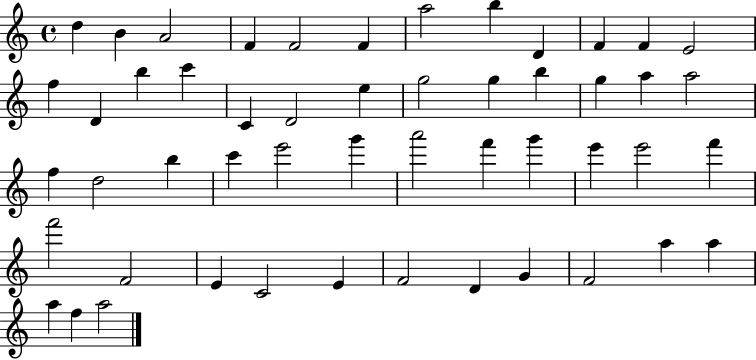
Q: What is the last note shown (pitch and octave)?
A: A5